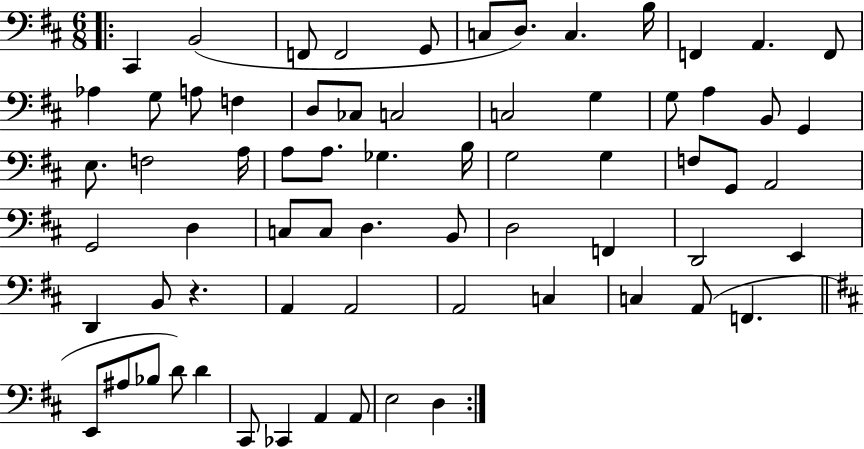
C#2/q B2/h F2/e F2/h G2/e C3/e D3/e. C3/q. B3/s F2/q A2/q. F2/e Ab3/q G3/e A3/e F3/q D3/e Cb3/e C3/h C3/h G3/q G3/e A3/q B2/e G2/q E3/e. F3/h A3/s A3/e A3/e. Gb3/q. B3/s G3/h G3/q F3/e G2/e A2/h G2/h D3/q C3/e C3/e D3/q. B2/e D3/h F2/q D2/h E2/q D2/q B2/e R/q. A2/q A2/h A2/h C3/q C3/q A2/e F2/q. E2/e A#3/e Bb3/e D4/e D4/q C#2/e Cb2/q A2/q A2/e E3/h D3/q